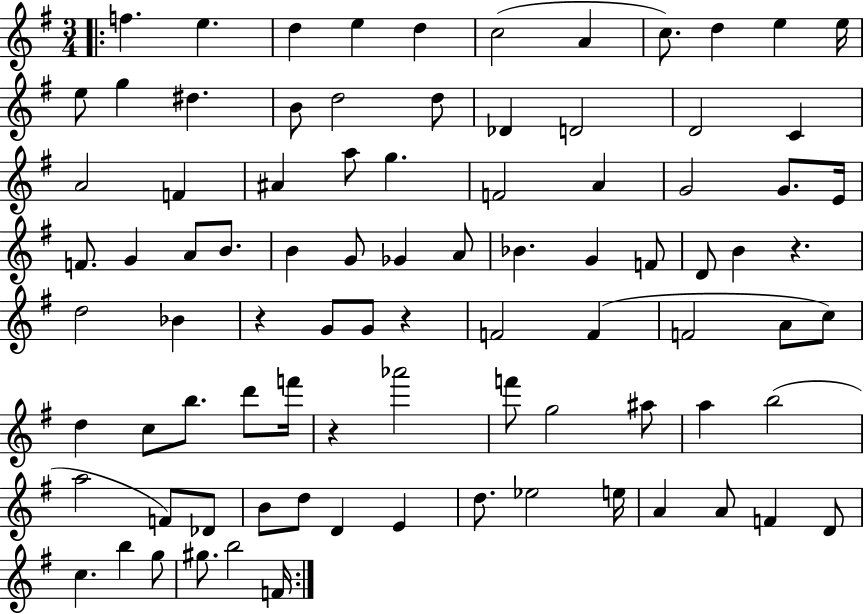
{
  \clef treble
  \numericTimeSignature
  \time 3/4
  \key g \major
  \repeat volta 2 { \bar ".|:" f''4. e''4. | d''4 e''4 d''4 | c''2( a'4 | c''8.) d''4 e''4 e''16 | \break e''8 g''4 dis''4. | b'8 d''2 d''8 | des'4 d'2 | d'2 c'4 | \break a'2 f'4 | ais'4 a''8 g''4. | f'2 a'4 | g'2 g'8. e'16 | \break f'8. g'4 a'8 b'8. | b'4 g'8 ges'4 a'8 | bes'4. g'4 f'8 | d'8 b'4 r4. | \break d''2 bes'4 | r4 g'8 g'8 r4 | f'2 f'4( | f'2 a'8 c''8) | \break d''4 c''8 b''8. d'''8 f'''16 | r4 aes'''2 | f'''8 g''2 ais''8 | a''4 b''2( | \break a''2 f'8) des'8 | b'8 d''8 d'4 e'4 | d''8. ees''2 e''16 | a'4 a'8 f'4 d'8 | \break c''4. b''4 g''8 | gis''8. b''2 f'16 | }
}